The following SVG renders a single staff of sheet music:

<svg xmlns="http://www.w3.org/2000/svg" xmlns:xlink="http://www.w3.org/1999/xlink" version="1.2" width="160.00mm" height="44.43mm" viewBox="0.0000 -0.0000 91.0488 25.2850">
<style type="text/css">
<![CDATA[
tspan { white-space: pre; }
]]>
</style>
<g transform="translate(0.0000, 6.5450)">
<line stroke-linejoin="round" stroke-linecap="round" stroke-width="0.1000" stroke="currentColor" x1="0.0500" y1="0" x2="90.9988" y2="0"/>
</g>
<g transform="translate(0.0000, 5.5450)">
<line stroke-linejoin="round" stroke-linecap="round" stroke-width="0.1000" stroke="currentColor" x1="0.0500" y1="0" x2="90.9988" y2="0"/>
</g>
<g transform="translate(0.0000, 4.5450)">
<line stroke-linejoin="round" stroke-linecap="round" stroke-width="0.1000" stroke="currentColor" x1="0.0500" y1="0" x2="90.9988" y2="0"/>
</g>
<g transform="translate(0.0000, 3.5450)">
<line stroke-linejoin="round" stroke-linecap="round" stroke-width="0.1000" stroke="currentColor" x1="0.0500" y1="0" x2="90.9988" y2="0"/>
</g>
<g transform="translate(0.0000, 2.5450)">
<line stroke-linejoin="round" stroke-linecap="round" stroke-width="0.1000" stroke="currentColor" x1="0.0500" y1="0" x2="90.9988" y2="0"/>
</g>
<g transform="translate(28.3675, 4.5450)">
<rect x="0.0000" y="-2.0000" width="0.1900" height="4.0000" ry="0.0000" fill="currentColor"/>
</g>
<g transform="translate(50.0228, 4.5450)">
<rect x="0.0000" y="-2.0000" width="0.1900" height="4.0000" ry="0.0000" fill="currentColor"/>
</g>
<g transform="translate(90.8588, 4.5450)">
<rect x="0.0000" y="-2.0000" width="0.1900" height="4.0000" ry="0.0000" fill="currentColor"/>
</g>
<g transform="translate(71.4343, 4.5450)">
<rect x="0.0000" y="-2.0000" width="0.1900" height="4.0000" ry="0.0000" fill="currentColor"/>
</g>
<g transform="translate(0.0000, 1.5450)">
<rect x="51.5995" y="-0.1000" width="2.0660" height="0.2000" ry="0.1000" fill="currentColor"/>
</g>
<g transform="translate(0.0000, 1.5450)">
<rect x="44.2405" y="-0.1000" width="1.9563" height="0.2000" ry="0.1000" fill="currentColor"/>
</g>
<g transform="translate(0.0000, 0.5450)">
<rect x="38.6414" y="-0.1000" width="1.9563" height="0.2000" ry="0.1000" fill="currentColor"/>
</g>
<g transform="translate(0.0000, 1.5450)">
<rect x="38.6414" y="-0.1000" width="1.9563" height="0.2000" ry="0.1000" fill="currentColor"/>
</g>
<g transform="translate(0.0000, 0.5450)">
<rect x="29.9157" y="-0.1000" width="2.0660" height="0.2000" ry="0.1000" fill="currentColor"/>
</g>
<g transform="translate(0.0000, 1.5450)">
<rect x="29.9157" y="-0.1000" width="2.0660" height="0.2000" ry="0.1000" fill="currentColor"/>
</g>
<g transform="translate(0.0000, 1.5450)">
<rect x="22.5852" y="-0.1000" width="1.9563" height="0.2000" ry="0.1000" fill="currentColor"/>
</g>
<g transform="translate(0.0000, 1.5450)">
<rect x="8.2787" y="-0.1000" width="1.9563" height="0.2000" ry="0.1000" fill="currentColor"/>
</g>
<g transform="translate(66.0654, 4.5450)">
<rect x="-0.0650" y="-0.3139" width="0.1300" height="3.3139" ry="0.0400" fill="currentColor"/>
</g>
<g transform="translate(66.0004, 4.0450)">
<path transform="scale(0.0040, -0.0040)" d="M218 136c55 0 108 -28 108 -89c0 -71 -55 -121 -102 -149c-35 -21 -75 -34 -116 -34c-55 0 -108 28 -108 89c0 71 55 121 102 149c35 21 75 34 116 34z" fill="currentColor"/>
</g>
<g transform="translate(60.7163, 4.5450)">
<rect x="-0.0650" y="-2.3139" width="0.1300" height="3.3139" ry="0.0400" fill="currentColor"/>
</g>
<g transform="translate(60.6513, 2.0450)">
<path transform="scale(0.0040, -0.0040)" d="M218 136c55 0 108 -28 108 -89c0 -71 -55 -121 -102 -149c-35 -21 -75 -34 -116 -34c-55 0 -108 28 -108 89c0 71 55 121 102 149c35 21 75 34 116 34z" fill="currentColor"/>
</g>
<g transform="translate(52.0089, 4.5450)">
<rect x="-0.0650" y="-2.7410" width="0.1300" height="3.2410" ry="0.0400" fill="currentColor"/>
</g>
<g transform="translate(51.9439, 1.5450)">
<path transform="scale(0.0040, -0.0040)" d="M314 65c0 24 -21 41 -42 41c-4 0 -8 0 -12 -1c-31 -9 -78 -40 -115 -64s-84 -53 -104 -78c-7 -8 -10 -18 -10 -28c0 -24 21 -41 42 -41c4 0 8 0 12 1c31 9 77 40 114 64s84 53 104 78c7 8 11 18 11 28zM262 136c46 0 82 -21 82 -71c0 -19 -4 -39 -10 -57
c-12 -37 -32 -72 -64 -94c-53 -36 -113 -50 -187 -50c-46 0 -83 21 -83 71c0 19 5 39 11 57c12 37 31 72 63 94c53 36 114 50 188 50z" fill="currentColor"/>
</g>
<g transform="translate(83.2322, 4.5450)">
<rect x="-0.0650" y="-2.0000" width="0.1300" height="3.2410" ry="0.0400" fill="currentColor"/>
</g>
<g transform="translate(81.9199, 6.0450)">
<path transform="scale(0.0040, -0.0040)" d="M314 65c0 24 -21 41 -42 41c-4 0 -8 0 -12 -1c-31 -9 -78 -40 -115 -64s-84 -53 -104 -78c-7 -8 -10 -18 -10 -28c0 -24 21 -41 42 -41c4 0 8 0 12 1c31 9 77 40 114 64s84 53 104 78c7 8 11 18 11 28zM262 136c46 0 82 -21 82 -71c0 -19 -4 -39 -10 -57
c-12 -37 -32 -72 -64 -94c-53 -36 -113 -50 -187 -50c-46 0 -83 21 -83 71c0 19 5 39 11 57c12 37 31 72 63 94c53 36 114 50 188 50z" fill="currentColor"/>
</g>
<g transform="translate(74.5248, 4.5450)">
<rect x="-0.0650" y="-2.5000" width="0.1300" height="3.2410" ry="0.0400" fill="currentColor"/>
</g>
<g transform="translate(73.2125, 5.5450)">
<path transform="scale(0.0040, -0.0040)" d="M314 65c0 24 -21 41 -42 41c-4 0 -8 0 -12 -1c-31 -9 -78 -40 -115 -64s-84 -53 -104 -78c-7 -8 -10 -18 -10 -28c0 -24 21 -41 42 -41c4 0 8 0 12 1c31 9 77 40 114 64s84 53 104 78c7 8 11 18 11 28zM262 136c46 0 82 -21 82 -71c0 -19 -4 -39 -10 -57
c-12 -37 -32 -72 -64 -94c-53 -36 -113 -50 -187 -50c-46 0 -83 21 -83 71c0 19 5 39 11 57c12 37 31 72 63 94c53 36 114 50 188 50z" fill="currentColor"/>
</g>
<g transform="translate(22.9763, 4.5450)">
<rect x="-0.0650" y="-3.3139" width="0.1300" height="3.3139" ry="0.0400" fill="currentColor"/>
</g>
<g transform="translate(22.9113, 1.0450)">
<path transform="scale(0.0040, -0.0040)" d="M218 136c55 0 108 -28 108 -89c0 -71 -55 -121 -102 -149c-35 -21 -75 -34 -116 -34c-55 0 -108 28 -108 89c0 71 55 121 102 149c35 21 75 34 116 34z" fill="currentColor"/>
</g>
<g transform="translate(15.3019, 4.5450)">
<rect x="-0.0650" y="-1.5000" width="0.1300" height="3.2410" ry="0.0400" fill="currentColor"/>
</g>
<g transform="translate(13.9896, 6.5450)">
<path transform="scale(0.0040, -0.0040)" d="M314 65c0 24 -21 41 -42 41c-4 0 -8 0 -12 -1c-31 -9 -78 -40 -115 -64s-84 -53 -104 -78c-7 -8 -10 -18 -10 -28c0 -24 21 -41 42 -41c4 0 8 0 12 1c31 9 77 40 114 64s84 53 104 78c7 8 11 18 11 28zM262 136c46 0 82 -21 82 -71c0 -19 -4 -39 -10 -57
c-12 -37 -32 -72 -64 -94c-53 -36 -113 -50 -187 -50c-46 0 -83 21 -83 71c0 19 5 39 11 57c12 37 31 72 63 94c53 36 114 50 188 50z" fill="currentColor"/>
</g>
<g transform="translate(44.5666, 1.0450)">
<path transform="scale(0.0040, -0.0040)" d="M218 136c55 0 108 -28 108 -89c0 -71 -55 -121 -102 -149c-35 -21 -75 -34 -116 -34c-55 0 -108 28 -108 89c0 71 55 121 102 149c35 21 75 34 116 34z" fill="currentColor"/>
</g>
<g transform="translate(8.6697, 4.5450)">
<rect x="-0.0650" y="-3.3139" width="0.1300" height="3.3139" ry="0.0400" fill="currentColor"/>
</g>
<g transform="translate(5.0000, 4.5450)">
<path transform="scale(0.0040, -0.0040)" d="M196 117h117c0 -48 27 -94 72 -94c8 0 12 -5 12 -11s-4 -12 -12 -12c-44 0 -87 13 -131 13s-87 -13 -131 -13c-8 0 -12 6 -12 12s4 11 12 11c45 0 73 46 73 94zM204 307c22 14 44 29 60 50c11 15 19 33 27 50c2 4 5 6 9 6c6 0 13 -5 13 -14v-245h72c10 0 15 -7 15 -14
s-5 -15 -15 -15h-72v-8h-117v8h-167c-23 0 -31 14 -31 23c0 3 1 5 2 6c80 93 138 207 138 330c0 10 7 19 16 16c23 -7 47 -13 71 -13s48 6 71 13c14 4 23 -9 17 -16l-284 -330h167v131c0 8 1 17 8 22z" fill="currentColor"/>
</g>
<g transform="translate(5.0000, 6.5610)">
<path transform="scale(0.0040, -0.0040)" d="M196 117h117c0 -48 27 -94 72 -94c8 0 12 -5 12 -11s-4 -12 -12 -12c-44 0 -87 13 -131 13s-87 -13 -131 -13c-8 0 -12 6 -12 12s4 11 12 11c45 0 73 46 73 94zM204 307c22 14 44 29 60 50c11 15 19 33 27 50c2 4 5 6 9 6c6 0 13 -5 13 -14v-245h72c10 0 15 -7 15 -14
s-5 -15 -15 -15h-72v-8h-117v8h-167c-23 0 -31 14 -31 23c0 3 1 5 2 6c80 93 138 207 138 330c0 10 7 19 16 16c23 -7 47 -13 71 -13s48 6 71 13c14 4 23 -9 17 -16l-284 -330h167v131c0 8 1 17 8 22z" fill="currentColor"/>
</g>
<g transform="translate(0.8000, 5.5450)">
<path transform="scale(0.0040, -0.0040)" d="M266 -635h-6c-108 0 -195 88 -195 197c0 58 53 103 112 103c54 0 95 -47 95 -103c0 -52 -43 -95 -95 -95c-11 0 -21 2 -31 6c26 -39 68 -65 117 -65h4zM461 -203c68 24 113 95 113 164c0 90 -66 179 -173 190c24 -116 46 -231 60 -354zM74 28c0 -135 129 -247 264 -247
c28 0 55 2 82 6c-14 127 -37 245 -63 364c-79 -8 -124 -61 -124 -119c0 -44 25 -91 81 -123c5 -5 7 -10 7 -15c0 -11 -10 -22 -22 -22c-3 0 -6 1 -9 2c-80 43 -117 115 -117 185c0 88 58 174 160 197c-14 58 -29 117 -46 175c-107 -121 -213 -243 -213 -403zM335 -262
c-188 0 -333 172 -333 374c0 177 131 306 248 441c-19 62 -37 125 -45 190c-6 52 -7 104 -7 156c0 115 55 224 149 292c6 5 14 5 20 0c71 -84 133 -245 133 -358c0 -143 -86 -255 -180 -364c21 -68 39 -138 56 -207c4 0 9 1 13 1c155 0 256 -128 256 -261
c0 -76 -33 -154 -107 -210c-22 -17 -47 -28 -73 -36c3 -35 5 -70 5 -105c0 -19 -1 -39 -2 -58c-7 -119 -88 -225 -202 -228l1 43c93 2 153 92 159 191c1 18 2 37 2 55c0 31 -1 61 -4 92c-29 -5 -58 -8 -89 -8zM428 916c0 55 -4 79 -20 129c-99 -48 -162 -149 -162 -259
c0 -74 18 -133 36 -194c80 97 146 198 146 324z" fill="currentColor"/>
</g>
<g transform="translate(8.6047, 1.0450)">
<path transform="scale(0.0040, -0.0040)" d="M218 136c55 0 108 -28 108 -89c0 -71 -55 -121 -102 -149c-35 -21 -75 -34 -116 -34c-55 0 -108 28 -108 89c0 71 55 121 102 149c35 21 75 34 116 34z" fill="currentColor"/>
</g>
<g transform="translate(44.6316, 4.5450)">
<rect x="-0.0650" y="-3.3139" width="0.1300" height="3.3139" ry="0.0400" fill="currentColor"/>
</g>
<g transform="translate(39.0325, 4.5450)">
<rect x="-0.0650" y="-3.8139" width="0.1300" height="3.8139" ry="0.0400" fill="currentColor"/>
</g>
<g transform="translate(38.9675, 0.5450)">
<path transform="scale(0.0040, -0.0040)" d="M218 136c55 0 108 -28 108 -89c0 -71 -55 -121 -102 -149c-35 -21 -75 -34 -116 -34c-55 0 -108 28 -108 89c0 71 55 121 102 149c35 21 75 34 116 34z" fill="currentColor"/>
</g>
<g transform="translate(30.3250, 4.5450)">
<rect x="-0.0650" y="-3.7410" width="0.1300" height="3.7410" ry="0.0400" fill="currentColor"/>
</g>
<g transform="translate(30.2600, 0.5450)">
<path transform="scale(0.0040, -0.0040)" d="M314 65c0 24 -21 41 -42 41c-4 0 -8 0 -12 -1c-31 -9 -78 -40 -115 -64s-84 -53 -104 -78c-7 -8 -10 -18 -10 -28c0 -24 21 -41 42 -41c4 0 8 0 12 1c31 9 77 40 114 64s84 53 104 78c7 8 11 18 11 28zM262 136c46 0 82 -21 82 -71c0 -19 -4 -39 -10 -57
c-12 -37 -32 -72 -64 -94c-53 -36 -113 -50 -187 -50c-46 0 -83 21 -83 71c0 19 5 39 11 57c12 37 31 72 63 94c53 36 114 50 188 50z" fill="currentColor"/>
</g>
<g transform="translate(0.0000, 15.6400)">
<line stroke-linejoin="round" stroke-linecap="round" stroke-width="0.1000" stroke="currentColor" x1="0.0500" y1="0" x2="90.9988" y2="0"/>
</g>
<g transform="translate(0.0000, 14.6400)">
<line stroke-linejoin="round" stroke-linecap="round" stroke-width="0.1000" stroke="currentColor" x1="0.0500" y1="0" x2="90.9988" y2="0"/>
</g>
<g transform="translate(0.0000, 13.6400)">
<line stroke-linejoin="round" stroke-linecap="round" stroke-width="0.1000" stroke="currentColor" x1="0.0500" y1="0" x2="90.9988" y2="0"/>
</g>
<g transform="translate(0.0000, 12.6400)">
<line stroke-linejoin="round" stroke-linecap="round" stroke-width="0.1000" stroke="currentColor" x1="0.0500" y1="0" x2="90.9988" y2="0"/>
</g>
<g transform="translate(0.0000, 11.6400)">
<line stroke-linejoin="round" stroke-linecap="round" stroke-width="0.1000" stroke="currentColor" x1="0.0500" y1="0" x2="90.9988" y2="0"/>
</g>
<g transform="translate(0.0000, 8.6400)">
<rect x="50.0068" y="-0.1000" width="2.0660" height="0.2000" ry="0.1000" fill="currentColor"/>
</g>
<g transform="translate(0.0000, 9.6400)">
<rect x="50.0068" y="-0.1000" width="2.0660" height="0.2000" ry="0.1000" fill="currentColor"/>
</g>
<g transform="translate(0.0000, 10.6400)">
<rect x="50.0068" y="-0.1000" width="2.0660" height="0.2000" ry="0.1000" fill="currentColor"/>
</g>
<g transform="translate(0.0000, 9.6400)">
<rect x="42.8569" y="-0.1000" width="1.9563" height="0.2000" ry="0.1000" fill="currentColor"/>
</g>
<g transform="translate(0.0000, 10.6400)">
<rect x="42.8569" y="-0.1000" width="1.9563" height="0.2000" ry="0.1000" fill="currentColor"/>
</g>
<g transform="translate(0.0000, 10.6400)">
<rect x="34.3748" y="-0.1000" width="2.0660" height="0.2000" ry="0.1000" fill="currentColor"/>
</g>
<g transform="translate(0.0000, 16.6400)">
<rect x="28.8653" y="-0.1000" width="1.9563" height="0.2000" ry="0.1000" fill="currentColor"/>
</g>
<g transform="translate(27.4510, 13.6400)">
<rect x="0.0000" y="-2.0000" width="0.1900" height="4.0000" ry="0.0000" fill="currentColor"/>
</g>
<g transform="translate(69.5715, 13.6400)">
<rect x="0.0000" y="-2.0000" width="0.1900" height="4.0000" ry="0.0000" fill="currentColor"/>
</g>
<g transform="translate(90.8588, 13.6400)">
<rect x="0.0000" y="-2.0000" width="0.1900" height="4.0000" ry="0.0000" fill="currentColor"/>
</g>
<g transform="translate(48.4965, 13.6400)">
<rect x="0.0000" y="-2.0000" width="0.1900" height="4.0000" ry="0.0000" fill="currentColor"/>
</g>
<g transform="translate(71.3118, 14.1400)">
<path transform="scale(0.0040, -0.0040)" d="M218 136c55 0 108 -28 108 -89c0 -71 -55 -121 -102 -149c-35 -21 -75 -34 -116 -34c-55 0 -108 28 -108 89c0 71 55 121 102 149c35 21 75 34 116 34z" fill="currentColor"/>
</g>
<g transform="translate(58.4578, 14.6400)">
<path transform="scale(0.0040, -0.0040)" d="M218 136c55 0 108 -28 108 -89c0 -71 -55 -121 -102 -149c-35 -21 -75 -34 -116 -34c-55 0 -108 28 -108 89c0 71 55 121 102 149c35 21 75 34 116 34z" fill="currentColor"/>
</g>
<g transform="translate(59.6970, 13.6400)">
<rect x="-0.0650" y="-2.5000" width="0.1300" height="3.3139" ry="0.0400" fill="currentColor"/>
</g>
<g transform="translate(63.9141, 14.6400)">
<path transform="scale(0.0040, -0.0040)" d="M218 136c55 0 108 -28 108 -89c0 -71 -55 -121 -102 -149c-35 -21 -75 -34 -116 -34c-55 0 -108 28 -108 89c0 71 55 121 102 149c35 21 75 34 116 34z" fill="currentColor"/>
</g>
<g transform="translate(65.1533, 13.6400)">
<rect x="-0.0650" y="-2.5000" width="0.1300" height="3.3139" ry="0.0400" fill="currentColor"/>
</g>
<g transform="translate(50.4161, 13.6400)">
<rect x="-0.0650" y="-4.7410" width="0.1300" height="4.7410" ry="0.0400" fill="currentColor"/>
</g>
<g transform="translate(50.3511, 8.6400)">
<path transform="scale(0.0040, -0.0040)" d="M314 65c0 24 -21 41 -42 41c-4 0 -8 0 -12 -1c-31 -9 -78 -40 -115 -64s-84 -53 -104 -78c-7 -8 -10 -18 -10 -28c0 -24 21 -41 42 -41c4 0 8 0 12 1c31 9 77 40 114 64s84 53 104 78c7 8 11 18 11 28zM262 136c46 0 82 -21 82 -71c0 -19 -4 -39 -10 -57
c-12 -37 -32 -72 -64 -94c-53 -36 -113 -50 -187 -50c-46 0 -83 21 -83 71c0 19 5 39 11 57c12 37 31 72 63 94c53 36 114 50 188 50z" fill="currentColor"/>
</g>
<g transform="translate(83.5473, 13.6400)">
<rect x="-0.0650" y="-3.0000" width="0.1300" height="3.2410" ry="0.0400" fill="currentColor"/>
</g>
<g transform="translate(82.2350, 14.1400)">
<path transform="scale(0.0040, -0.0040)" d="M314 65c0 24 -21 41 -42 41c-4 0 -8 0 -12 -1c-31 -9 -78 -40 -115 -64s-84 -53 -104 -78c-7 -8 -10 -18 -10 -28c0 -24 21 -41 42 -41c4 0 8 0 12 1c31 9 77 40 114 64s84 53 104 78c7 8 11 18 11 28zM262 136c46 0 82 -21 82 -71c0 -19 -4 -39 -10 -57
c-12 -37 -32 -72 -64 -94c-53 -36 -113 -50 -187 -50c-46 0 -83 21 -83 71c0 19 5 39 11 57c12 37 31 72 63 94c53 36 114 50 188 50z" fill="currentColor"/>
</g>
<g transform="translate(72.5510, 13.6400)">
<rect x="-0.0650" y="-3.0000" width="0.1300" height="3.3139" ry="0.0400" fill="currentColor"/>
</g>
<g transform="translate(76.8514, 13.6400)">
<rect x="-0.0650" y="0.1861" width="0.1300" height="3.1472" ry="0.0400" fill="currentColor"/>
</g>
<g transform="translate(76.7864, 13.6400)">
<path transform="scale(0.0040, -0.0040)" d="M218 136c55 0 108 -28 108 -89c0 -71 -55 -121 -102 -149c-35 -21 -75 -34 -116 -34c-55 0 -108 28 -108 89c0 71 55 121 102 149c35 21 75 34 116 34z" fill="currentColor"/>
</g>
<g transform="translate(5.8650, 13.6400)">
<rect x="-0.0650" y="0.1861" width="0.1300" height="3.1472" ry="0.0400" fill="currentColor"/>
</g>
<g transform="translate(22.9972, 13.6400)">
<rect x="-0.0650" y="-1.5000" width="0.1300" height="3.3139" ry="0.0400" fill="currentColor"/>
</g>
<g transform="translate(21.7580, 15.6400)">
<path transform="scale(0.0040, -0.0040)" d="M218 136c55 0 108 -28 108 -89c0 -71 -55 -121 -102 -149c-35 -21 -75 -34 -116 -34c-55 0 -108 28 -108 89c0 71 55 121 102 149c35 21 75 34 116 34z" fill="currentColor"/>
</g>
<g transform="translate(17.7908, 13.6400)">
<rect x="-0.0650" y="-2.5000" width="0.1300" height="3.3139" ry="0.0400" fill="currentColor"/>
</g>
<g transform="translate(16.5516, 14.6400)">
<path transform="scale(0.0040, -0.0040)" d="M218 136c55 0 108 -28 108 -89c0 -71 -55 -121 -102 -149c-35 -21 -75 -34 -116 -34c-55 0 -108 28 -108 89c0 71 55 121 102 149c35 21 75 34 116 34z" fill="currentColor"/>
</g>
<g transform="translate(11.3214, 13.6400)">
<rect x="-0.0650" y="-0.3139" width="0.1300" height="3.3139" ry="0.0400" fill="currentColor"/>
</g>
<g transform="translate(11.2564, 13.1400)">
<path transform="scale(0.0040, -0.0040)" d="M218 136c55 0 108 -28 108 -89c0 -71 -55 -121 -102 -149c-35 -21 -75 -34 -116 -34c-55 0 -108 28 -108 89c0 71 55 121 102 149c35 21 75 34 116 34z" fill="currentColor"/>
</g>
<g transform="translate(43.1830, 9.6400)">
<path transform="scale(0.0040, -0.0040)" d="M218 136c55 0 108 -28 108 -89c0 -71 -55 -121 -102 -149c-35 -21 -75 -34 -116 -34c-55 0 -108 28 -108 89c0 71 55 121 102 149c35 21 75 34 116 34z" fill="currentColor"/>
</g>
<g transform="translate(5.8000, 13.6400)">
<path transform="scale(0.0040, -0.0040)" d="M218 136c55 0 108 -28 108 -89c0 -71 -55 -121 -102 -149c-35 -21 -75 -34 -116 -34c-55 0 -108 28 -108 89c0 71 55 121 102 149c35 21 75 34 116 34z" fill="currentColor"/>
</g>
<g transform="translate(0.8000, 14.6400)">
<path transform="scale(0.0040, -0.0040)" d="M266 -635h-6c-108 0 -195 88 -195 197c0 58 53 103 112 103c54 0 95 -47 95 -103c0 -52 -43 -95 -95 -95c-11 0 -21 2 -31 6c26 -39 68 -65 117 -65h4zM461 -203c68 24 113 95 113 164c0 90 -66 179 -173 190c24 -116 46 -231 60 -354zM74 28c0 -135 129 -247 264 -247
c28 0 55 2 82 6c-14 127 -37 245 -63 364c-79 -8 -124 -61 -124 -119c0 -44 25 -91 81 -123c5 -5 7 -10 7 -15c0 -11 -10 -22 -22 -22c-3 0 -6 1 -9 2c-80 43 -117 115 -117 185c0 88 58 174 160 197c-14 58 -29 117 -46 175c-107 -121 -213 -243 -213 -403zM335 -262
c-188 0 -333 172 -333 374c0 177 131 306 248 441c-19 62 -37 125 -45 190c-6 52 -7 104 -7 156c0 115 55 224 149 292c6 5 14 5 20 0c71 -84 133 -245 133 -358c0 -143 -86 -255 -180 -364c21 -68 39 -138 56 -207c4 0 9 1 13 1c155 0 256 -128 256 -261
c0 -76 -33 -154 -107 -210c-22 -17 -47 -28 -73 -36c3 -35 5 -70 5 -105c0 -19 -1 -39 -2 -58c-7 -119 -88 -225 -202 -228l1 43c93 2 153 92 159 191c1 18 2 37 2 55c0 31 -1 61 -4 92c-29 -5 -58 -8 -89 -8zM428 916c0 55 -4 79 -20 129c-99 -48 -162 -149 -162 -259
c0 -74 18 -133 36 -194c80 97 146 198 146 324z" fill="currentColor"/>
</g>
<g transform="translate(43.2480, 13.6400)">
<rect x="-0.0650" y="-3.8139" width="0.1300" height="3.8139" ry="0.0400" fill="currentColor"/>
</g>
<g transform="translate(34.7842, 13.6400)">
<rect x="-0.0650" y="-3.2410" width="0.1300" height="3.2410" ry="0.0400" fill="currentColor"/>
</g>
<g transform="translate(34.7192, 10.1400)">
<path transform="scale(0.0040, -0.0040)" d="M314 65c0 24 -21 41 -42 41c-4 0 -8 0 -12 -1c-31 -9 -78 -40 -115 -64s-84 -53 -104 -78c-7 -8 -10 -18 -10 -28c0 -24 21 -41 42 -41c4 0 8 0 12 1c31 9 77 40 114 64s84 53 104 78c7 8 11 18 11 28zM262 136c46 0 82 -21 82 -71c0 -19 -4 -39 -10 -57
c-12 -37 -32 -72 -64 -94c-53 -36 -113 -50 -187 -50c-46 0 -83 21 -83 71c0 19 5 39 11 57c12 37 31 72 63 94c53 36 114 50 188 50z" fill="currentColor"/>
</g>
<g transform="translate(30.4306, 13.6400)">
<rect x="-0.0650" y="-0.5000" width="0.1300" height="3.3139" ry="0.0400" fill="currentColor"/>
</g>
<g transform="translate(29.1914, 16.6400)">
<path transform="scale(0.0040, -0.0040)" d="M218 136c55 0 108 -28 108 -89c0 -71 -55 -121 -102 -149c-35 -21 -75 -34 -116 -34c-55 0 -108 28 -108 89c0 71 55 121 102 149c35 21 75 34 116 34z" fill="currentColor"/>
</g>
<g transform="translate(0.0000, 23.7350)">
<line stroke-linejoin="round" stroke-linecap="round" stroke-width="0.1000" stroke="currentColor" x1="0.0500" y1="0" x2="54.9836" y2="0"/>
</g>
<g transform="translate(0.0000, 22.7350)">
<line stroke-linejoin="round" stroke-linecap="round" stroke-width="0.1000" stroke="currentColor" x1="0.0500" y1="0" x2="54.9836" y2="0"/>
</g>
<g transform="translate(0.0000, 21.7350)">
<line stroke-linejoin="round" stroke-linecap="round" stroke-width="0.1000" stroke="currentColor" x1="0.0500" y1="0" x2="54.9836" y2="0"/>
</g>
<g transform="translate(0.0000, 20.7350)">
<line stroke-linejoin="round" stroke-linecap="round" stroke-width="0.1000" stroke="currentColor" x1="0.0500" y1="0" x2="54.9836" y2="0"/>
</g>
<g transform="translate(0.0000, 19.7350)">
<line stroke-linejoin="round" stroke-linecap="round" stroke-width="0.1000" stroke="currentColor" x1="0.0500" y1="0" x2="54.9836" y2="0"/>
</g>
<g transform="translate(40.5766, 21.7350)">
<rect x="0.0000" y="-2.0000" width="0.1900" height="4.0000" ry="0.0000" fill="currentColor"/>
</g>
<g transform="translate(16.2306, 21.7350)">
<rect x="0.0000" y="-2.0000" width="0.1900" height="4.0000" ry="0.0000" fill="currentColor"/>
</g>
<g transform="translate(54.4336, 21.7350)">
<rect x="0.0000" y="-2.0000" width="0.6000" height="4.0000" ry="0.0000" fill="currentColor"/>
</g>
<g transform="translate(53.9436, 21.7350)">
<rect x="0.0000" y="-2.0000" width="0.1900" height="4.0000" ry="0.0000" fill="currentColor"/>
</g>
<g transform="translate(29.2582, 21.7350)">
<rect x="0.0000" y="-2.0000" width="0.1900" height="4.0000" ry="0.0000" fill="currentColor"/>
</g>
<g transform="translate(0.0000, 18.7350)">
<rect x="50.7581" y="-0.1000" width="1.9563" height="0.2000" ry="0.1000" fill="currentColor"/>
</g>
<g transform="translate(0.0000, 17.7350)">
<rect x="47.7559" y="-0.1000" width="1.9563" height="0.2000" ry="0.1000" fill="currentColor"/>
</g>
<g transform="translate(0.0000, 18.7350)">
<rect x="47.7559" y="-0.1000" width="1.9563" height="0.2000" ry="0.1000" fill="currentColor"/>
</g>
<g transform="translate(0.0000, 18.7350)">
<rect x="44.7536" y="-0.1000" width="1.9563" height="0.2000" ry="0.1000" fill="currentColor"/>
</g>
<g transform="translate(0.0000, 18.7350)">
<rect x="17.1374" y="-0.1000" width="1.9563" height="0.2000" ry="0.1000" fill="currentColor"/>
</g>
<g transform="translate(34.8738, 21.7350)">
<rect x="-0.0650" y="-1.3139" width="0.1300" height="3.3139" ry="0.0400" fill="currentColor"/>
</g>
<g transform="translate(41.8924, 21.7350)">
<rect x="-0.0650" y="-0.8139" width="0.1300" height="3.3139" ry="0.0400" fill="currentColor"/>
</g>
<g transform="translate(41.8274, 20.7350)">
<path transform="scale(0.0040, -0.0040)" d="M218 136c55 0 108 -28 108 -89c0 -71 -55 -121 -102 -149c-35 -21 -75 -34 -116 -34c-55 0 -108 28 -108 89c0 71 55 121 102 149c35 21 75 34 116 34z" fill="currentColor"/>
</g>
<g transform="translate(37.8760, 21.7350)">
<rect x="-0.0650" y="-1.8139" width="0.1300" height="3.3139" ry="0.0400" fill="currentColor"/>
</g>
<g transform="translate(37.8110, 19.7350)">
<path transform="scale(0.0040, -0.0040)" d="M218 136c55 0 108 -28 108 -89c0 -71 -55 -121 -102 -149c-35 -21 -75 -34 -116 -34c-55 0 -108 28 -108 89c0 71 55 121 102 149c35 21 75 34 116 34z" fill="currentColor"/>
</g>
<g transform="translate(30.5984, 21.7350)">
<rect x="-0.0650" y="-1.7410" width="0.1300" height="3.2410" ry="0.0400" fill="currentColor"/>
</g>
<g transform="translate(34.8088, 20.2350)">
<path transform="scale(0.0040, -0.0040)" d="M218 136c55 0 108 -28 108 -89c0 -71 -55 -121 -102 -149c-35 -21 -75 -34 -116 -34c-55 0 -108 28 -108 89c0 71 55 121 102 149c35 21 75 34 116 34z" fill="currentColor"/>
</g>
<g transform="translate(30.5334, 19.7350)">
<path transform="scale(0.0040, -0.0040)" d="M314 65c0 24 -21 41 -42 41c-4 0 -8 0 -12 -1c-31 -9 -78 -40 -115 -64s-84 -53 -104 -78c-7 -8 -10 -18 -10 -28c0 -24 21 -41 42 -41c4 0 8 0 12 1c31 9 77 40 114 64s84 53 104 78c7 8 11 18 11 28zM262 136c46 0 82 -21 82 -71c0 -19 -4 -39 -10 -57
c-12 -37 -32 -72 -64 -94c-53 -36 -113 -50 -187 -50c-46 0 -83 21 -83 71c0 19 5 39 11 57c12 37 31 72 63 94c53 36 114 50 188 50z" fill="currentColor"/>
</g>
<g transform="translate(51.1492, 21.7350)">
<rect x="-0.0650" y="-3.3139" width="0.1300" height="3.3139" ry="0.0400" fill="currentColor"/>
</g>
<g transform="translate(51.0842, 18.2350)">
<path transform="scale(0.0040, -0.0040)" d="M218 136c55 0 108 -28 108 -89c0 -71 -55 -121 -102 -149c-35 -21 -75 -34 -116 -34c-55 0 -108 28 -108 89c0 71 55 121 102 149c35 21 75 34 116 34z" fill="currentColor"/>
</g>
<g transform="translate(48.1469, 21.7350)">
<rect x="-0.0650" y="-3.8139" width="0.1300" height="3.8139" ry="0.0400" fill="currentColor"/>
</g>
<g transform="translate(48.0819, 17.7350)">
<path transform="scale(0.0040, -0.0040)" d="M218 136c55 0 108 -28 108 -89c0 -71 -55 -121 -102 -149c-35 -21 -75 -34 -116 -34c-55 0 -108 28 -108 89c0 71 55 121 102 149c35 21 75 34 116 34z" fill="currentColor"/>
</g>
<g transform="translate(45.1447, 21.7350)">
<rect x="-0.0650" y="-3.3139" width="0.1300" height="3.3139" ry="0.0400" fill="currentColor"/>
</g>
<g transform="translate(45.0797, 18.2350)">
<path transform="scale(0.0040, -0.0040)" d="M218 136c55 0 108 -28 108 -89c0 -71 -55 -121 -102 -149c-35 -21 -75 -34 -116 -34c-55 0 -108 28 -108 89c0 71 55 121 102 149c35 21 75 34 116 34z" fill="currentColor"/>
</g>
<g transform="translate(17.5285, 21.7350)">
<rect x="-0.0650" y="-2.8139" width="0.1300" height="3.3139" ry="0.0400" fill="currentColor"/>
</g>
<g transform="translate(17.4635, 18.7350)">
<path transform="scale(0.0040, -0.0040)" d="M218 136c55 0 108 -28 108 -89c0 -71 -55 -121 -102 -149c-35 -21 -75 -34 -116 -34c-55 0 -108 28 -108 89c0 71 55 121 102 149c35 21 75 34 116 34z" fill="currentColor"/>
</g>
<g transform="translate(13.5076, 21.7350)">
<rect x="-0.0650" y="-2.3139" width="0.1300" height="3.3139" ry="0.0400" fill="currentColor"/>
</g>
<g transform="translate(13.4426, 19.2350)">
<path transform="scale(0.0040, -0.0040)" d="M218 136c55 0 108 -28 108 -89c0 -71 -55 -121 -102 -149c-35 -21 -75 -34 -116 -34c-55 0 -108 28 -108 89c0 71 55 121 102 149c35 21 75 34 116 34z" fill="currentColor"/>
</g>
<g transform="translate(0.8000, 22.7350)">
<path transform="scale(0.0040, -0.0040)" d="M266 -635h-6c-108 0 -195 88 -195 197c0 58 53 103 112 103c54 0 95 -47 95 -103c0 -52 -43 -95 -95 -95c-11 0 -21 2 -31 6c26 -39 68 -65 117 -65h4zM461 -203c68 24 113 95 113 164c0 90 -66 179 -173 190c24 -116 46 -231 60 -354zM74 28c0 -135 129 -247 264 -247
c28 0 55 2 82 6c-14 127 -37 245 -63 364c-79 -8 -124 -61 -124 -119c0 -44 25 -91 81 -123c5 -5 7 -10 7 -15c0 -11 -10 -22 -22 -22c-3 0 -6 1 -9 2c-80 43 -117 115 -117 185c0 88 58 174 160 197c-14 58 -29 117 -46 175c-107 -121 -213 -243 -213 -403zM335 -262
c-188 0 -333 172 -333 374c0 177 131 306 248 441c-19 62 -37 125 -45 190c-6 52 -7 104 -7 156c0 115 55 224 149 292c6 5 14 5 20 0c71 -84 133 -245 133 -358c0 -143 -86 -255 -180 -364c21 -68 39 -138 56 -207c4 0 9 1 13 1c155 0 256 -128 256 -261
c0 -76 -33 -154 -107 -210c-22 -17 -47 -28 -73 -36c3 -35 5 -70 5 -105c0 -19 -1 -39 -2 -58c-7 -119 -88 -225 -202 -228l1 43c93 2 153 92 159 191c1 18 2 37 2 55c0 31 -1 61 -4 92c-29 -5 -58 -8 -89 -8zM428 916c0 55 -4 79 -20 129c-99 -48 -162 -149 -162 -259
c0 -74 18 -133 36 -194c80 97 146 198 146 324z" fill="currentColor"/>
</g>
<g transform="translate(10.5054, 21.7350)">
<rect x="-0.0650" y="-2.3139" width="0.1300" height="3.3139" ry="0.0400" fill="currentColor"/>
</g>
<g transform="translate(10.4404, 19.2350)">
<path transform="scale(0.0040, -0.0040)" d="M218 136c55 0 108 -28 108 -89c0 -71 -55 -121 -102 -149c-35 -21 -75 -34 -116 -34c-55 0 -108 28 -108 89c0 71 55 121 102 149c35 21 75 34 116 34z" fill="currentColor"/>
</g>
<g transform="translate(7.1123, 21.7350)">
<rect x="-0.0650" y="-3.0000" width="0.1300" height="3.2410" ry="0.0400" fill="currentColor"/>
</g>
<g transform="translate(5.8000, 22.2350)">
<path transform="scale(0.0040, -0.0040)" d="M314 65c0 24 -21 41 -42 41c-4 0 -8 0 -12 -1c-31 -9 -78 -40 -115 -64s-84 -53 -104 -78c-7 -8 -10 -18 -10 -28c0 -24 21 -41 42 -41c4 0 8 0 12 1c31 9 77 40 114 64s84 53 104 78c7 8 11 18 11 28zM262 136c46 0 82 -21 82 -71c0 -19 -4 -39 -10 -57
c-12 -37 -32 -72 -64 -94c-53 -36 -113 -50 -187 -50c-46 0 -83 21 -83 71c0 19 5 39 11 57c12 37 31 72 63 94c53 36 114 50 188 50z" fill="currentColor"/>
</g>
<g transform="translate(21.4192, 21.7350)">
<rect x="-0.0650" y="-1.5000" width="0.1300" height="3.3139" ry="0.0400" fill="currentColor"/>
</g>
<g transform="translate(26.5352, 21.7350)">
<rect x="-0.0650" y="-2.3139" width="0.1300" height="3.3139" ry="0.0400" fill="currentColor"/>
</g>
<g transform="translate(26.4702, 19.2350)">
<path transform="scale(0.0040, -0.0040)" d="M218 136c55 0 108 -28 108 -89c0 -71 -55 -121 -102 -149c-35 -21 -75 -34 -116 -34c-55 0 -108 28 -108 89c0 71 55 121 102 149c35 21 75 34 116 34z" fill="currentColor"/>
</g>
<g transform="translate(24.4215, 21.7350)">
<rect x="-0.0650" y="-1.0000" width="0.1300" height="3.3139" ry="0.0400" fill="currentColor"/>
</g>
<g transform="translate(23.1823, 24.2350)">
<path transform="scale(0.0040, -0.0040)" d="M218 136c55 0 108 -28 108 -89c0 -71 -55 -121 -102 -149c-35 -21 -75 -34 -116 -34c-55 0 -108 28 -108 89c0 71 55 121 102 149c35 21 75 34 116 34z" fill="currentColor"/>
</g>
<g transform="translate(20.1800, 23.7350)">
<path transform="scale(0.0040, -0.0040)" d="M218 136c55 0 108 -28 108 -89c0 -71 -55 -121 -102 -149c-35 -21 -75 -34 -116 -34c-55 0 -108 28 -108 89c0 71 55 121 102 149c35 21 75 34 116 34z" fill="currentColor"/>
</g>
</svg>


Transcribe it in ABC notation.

X:1
T:
M:4/4
L:1/8
K:C
b2 E4 b2 | c'4 c'2 b2 | a4 g2 c2 | G4 F4 |
B2 c2 G2 E2 | C2 b4 c'2 | e'4 G2 G2 | A2 B2 A4 |
A4 g2 g2 | a2 E2 D2 g2 | f4 e2 f2 | d2 b2 c'2 b2 |]